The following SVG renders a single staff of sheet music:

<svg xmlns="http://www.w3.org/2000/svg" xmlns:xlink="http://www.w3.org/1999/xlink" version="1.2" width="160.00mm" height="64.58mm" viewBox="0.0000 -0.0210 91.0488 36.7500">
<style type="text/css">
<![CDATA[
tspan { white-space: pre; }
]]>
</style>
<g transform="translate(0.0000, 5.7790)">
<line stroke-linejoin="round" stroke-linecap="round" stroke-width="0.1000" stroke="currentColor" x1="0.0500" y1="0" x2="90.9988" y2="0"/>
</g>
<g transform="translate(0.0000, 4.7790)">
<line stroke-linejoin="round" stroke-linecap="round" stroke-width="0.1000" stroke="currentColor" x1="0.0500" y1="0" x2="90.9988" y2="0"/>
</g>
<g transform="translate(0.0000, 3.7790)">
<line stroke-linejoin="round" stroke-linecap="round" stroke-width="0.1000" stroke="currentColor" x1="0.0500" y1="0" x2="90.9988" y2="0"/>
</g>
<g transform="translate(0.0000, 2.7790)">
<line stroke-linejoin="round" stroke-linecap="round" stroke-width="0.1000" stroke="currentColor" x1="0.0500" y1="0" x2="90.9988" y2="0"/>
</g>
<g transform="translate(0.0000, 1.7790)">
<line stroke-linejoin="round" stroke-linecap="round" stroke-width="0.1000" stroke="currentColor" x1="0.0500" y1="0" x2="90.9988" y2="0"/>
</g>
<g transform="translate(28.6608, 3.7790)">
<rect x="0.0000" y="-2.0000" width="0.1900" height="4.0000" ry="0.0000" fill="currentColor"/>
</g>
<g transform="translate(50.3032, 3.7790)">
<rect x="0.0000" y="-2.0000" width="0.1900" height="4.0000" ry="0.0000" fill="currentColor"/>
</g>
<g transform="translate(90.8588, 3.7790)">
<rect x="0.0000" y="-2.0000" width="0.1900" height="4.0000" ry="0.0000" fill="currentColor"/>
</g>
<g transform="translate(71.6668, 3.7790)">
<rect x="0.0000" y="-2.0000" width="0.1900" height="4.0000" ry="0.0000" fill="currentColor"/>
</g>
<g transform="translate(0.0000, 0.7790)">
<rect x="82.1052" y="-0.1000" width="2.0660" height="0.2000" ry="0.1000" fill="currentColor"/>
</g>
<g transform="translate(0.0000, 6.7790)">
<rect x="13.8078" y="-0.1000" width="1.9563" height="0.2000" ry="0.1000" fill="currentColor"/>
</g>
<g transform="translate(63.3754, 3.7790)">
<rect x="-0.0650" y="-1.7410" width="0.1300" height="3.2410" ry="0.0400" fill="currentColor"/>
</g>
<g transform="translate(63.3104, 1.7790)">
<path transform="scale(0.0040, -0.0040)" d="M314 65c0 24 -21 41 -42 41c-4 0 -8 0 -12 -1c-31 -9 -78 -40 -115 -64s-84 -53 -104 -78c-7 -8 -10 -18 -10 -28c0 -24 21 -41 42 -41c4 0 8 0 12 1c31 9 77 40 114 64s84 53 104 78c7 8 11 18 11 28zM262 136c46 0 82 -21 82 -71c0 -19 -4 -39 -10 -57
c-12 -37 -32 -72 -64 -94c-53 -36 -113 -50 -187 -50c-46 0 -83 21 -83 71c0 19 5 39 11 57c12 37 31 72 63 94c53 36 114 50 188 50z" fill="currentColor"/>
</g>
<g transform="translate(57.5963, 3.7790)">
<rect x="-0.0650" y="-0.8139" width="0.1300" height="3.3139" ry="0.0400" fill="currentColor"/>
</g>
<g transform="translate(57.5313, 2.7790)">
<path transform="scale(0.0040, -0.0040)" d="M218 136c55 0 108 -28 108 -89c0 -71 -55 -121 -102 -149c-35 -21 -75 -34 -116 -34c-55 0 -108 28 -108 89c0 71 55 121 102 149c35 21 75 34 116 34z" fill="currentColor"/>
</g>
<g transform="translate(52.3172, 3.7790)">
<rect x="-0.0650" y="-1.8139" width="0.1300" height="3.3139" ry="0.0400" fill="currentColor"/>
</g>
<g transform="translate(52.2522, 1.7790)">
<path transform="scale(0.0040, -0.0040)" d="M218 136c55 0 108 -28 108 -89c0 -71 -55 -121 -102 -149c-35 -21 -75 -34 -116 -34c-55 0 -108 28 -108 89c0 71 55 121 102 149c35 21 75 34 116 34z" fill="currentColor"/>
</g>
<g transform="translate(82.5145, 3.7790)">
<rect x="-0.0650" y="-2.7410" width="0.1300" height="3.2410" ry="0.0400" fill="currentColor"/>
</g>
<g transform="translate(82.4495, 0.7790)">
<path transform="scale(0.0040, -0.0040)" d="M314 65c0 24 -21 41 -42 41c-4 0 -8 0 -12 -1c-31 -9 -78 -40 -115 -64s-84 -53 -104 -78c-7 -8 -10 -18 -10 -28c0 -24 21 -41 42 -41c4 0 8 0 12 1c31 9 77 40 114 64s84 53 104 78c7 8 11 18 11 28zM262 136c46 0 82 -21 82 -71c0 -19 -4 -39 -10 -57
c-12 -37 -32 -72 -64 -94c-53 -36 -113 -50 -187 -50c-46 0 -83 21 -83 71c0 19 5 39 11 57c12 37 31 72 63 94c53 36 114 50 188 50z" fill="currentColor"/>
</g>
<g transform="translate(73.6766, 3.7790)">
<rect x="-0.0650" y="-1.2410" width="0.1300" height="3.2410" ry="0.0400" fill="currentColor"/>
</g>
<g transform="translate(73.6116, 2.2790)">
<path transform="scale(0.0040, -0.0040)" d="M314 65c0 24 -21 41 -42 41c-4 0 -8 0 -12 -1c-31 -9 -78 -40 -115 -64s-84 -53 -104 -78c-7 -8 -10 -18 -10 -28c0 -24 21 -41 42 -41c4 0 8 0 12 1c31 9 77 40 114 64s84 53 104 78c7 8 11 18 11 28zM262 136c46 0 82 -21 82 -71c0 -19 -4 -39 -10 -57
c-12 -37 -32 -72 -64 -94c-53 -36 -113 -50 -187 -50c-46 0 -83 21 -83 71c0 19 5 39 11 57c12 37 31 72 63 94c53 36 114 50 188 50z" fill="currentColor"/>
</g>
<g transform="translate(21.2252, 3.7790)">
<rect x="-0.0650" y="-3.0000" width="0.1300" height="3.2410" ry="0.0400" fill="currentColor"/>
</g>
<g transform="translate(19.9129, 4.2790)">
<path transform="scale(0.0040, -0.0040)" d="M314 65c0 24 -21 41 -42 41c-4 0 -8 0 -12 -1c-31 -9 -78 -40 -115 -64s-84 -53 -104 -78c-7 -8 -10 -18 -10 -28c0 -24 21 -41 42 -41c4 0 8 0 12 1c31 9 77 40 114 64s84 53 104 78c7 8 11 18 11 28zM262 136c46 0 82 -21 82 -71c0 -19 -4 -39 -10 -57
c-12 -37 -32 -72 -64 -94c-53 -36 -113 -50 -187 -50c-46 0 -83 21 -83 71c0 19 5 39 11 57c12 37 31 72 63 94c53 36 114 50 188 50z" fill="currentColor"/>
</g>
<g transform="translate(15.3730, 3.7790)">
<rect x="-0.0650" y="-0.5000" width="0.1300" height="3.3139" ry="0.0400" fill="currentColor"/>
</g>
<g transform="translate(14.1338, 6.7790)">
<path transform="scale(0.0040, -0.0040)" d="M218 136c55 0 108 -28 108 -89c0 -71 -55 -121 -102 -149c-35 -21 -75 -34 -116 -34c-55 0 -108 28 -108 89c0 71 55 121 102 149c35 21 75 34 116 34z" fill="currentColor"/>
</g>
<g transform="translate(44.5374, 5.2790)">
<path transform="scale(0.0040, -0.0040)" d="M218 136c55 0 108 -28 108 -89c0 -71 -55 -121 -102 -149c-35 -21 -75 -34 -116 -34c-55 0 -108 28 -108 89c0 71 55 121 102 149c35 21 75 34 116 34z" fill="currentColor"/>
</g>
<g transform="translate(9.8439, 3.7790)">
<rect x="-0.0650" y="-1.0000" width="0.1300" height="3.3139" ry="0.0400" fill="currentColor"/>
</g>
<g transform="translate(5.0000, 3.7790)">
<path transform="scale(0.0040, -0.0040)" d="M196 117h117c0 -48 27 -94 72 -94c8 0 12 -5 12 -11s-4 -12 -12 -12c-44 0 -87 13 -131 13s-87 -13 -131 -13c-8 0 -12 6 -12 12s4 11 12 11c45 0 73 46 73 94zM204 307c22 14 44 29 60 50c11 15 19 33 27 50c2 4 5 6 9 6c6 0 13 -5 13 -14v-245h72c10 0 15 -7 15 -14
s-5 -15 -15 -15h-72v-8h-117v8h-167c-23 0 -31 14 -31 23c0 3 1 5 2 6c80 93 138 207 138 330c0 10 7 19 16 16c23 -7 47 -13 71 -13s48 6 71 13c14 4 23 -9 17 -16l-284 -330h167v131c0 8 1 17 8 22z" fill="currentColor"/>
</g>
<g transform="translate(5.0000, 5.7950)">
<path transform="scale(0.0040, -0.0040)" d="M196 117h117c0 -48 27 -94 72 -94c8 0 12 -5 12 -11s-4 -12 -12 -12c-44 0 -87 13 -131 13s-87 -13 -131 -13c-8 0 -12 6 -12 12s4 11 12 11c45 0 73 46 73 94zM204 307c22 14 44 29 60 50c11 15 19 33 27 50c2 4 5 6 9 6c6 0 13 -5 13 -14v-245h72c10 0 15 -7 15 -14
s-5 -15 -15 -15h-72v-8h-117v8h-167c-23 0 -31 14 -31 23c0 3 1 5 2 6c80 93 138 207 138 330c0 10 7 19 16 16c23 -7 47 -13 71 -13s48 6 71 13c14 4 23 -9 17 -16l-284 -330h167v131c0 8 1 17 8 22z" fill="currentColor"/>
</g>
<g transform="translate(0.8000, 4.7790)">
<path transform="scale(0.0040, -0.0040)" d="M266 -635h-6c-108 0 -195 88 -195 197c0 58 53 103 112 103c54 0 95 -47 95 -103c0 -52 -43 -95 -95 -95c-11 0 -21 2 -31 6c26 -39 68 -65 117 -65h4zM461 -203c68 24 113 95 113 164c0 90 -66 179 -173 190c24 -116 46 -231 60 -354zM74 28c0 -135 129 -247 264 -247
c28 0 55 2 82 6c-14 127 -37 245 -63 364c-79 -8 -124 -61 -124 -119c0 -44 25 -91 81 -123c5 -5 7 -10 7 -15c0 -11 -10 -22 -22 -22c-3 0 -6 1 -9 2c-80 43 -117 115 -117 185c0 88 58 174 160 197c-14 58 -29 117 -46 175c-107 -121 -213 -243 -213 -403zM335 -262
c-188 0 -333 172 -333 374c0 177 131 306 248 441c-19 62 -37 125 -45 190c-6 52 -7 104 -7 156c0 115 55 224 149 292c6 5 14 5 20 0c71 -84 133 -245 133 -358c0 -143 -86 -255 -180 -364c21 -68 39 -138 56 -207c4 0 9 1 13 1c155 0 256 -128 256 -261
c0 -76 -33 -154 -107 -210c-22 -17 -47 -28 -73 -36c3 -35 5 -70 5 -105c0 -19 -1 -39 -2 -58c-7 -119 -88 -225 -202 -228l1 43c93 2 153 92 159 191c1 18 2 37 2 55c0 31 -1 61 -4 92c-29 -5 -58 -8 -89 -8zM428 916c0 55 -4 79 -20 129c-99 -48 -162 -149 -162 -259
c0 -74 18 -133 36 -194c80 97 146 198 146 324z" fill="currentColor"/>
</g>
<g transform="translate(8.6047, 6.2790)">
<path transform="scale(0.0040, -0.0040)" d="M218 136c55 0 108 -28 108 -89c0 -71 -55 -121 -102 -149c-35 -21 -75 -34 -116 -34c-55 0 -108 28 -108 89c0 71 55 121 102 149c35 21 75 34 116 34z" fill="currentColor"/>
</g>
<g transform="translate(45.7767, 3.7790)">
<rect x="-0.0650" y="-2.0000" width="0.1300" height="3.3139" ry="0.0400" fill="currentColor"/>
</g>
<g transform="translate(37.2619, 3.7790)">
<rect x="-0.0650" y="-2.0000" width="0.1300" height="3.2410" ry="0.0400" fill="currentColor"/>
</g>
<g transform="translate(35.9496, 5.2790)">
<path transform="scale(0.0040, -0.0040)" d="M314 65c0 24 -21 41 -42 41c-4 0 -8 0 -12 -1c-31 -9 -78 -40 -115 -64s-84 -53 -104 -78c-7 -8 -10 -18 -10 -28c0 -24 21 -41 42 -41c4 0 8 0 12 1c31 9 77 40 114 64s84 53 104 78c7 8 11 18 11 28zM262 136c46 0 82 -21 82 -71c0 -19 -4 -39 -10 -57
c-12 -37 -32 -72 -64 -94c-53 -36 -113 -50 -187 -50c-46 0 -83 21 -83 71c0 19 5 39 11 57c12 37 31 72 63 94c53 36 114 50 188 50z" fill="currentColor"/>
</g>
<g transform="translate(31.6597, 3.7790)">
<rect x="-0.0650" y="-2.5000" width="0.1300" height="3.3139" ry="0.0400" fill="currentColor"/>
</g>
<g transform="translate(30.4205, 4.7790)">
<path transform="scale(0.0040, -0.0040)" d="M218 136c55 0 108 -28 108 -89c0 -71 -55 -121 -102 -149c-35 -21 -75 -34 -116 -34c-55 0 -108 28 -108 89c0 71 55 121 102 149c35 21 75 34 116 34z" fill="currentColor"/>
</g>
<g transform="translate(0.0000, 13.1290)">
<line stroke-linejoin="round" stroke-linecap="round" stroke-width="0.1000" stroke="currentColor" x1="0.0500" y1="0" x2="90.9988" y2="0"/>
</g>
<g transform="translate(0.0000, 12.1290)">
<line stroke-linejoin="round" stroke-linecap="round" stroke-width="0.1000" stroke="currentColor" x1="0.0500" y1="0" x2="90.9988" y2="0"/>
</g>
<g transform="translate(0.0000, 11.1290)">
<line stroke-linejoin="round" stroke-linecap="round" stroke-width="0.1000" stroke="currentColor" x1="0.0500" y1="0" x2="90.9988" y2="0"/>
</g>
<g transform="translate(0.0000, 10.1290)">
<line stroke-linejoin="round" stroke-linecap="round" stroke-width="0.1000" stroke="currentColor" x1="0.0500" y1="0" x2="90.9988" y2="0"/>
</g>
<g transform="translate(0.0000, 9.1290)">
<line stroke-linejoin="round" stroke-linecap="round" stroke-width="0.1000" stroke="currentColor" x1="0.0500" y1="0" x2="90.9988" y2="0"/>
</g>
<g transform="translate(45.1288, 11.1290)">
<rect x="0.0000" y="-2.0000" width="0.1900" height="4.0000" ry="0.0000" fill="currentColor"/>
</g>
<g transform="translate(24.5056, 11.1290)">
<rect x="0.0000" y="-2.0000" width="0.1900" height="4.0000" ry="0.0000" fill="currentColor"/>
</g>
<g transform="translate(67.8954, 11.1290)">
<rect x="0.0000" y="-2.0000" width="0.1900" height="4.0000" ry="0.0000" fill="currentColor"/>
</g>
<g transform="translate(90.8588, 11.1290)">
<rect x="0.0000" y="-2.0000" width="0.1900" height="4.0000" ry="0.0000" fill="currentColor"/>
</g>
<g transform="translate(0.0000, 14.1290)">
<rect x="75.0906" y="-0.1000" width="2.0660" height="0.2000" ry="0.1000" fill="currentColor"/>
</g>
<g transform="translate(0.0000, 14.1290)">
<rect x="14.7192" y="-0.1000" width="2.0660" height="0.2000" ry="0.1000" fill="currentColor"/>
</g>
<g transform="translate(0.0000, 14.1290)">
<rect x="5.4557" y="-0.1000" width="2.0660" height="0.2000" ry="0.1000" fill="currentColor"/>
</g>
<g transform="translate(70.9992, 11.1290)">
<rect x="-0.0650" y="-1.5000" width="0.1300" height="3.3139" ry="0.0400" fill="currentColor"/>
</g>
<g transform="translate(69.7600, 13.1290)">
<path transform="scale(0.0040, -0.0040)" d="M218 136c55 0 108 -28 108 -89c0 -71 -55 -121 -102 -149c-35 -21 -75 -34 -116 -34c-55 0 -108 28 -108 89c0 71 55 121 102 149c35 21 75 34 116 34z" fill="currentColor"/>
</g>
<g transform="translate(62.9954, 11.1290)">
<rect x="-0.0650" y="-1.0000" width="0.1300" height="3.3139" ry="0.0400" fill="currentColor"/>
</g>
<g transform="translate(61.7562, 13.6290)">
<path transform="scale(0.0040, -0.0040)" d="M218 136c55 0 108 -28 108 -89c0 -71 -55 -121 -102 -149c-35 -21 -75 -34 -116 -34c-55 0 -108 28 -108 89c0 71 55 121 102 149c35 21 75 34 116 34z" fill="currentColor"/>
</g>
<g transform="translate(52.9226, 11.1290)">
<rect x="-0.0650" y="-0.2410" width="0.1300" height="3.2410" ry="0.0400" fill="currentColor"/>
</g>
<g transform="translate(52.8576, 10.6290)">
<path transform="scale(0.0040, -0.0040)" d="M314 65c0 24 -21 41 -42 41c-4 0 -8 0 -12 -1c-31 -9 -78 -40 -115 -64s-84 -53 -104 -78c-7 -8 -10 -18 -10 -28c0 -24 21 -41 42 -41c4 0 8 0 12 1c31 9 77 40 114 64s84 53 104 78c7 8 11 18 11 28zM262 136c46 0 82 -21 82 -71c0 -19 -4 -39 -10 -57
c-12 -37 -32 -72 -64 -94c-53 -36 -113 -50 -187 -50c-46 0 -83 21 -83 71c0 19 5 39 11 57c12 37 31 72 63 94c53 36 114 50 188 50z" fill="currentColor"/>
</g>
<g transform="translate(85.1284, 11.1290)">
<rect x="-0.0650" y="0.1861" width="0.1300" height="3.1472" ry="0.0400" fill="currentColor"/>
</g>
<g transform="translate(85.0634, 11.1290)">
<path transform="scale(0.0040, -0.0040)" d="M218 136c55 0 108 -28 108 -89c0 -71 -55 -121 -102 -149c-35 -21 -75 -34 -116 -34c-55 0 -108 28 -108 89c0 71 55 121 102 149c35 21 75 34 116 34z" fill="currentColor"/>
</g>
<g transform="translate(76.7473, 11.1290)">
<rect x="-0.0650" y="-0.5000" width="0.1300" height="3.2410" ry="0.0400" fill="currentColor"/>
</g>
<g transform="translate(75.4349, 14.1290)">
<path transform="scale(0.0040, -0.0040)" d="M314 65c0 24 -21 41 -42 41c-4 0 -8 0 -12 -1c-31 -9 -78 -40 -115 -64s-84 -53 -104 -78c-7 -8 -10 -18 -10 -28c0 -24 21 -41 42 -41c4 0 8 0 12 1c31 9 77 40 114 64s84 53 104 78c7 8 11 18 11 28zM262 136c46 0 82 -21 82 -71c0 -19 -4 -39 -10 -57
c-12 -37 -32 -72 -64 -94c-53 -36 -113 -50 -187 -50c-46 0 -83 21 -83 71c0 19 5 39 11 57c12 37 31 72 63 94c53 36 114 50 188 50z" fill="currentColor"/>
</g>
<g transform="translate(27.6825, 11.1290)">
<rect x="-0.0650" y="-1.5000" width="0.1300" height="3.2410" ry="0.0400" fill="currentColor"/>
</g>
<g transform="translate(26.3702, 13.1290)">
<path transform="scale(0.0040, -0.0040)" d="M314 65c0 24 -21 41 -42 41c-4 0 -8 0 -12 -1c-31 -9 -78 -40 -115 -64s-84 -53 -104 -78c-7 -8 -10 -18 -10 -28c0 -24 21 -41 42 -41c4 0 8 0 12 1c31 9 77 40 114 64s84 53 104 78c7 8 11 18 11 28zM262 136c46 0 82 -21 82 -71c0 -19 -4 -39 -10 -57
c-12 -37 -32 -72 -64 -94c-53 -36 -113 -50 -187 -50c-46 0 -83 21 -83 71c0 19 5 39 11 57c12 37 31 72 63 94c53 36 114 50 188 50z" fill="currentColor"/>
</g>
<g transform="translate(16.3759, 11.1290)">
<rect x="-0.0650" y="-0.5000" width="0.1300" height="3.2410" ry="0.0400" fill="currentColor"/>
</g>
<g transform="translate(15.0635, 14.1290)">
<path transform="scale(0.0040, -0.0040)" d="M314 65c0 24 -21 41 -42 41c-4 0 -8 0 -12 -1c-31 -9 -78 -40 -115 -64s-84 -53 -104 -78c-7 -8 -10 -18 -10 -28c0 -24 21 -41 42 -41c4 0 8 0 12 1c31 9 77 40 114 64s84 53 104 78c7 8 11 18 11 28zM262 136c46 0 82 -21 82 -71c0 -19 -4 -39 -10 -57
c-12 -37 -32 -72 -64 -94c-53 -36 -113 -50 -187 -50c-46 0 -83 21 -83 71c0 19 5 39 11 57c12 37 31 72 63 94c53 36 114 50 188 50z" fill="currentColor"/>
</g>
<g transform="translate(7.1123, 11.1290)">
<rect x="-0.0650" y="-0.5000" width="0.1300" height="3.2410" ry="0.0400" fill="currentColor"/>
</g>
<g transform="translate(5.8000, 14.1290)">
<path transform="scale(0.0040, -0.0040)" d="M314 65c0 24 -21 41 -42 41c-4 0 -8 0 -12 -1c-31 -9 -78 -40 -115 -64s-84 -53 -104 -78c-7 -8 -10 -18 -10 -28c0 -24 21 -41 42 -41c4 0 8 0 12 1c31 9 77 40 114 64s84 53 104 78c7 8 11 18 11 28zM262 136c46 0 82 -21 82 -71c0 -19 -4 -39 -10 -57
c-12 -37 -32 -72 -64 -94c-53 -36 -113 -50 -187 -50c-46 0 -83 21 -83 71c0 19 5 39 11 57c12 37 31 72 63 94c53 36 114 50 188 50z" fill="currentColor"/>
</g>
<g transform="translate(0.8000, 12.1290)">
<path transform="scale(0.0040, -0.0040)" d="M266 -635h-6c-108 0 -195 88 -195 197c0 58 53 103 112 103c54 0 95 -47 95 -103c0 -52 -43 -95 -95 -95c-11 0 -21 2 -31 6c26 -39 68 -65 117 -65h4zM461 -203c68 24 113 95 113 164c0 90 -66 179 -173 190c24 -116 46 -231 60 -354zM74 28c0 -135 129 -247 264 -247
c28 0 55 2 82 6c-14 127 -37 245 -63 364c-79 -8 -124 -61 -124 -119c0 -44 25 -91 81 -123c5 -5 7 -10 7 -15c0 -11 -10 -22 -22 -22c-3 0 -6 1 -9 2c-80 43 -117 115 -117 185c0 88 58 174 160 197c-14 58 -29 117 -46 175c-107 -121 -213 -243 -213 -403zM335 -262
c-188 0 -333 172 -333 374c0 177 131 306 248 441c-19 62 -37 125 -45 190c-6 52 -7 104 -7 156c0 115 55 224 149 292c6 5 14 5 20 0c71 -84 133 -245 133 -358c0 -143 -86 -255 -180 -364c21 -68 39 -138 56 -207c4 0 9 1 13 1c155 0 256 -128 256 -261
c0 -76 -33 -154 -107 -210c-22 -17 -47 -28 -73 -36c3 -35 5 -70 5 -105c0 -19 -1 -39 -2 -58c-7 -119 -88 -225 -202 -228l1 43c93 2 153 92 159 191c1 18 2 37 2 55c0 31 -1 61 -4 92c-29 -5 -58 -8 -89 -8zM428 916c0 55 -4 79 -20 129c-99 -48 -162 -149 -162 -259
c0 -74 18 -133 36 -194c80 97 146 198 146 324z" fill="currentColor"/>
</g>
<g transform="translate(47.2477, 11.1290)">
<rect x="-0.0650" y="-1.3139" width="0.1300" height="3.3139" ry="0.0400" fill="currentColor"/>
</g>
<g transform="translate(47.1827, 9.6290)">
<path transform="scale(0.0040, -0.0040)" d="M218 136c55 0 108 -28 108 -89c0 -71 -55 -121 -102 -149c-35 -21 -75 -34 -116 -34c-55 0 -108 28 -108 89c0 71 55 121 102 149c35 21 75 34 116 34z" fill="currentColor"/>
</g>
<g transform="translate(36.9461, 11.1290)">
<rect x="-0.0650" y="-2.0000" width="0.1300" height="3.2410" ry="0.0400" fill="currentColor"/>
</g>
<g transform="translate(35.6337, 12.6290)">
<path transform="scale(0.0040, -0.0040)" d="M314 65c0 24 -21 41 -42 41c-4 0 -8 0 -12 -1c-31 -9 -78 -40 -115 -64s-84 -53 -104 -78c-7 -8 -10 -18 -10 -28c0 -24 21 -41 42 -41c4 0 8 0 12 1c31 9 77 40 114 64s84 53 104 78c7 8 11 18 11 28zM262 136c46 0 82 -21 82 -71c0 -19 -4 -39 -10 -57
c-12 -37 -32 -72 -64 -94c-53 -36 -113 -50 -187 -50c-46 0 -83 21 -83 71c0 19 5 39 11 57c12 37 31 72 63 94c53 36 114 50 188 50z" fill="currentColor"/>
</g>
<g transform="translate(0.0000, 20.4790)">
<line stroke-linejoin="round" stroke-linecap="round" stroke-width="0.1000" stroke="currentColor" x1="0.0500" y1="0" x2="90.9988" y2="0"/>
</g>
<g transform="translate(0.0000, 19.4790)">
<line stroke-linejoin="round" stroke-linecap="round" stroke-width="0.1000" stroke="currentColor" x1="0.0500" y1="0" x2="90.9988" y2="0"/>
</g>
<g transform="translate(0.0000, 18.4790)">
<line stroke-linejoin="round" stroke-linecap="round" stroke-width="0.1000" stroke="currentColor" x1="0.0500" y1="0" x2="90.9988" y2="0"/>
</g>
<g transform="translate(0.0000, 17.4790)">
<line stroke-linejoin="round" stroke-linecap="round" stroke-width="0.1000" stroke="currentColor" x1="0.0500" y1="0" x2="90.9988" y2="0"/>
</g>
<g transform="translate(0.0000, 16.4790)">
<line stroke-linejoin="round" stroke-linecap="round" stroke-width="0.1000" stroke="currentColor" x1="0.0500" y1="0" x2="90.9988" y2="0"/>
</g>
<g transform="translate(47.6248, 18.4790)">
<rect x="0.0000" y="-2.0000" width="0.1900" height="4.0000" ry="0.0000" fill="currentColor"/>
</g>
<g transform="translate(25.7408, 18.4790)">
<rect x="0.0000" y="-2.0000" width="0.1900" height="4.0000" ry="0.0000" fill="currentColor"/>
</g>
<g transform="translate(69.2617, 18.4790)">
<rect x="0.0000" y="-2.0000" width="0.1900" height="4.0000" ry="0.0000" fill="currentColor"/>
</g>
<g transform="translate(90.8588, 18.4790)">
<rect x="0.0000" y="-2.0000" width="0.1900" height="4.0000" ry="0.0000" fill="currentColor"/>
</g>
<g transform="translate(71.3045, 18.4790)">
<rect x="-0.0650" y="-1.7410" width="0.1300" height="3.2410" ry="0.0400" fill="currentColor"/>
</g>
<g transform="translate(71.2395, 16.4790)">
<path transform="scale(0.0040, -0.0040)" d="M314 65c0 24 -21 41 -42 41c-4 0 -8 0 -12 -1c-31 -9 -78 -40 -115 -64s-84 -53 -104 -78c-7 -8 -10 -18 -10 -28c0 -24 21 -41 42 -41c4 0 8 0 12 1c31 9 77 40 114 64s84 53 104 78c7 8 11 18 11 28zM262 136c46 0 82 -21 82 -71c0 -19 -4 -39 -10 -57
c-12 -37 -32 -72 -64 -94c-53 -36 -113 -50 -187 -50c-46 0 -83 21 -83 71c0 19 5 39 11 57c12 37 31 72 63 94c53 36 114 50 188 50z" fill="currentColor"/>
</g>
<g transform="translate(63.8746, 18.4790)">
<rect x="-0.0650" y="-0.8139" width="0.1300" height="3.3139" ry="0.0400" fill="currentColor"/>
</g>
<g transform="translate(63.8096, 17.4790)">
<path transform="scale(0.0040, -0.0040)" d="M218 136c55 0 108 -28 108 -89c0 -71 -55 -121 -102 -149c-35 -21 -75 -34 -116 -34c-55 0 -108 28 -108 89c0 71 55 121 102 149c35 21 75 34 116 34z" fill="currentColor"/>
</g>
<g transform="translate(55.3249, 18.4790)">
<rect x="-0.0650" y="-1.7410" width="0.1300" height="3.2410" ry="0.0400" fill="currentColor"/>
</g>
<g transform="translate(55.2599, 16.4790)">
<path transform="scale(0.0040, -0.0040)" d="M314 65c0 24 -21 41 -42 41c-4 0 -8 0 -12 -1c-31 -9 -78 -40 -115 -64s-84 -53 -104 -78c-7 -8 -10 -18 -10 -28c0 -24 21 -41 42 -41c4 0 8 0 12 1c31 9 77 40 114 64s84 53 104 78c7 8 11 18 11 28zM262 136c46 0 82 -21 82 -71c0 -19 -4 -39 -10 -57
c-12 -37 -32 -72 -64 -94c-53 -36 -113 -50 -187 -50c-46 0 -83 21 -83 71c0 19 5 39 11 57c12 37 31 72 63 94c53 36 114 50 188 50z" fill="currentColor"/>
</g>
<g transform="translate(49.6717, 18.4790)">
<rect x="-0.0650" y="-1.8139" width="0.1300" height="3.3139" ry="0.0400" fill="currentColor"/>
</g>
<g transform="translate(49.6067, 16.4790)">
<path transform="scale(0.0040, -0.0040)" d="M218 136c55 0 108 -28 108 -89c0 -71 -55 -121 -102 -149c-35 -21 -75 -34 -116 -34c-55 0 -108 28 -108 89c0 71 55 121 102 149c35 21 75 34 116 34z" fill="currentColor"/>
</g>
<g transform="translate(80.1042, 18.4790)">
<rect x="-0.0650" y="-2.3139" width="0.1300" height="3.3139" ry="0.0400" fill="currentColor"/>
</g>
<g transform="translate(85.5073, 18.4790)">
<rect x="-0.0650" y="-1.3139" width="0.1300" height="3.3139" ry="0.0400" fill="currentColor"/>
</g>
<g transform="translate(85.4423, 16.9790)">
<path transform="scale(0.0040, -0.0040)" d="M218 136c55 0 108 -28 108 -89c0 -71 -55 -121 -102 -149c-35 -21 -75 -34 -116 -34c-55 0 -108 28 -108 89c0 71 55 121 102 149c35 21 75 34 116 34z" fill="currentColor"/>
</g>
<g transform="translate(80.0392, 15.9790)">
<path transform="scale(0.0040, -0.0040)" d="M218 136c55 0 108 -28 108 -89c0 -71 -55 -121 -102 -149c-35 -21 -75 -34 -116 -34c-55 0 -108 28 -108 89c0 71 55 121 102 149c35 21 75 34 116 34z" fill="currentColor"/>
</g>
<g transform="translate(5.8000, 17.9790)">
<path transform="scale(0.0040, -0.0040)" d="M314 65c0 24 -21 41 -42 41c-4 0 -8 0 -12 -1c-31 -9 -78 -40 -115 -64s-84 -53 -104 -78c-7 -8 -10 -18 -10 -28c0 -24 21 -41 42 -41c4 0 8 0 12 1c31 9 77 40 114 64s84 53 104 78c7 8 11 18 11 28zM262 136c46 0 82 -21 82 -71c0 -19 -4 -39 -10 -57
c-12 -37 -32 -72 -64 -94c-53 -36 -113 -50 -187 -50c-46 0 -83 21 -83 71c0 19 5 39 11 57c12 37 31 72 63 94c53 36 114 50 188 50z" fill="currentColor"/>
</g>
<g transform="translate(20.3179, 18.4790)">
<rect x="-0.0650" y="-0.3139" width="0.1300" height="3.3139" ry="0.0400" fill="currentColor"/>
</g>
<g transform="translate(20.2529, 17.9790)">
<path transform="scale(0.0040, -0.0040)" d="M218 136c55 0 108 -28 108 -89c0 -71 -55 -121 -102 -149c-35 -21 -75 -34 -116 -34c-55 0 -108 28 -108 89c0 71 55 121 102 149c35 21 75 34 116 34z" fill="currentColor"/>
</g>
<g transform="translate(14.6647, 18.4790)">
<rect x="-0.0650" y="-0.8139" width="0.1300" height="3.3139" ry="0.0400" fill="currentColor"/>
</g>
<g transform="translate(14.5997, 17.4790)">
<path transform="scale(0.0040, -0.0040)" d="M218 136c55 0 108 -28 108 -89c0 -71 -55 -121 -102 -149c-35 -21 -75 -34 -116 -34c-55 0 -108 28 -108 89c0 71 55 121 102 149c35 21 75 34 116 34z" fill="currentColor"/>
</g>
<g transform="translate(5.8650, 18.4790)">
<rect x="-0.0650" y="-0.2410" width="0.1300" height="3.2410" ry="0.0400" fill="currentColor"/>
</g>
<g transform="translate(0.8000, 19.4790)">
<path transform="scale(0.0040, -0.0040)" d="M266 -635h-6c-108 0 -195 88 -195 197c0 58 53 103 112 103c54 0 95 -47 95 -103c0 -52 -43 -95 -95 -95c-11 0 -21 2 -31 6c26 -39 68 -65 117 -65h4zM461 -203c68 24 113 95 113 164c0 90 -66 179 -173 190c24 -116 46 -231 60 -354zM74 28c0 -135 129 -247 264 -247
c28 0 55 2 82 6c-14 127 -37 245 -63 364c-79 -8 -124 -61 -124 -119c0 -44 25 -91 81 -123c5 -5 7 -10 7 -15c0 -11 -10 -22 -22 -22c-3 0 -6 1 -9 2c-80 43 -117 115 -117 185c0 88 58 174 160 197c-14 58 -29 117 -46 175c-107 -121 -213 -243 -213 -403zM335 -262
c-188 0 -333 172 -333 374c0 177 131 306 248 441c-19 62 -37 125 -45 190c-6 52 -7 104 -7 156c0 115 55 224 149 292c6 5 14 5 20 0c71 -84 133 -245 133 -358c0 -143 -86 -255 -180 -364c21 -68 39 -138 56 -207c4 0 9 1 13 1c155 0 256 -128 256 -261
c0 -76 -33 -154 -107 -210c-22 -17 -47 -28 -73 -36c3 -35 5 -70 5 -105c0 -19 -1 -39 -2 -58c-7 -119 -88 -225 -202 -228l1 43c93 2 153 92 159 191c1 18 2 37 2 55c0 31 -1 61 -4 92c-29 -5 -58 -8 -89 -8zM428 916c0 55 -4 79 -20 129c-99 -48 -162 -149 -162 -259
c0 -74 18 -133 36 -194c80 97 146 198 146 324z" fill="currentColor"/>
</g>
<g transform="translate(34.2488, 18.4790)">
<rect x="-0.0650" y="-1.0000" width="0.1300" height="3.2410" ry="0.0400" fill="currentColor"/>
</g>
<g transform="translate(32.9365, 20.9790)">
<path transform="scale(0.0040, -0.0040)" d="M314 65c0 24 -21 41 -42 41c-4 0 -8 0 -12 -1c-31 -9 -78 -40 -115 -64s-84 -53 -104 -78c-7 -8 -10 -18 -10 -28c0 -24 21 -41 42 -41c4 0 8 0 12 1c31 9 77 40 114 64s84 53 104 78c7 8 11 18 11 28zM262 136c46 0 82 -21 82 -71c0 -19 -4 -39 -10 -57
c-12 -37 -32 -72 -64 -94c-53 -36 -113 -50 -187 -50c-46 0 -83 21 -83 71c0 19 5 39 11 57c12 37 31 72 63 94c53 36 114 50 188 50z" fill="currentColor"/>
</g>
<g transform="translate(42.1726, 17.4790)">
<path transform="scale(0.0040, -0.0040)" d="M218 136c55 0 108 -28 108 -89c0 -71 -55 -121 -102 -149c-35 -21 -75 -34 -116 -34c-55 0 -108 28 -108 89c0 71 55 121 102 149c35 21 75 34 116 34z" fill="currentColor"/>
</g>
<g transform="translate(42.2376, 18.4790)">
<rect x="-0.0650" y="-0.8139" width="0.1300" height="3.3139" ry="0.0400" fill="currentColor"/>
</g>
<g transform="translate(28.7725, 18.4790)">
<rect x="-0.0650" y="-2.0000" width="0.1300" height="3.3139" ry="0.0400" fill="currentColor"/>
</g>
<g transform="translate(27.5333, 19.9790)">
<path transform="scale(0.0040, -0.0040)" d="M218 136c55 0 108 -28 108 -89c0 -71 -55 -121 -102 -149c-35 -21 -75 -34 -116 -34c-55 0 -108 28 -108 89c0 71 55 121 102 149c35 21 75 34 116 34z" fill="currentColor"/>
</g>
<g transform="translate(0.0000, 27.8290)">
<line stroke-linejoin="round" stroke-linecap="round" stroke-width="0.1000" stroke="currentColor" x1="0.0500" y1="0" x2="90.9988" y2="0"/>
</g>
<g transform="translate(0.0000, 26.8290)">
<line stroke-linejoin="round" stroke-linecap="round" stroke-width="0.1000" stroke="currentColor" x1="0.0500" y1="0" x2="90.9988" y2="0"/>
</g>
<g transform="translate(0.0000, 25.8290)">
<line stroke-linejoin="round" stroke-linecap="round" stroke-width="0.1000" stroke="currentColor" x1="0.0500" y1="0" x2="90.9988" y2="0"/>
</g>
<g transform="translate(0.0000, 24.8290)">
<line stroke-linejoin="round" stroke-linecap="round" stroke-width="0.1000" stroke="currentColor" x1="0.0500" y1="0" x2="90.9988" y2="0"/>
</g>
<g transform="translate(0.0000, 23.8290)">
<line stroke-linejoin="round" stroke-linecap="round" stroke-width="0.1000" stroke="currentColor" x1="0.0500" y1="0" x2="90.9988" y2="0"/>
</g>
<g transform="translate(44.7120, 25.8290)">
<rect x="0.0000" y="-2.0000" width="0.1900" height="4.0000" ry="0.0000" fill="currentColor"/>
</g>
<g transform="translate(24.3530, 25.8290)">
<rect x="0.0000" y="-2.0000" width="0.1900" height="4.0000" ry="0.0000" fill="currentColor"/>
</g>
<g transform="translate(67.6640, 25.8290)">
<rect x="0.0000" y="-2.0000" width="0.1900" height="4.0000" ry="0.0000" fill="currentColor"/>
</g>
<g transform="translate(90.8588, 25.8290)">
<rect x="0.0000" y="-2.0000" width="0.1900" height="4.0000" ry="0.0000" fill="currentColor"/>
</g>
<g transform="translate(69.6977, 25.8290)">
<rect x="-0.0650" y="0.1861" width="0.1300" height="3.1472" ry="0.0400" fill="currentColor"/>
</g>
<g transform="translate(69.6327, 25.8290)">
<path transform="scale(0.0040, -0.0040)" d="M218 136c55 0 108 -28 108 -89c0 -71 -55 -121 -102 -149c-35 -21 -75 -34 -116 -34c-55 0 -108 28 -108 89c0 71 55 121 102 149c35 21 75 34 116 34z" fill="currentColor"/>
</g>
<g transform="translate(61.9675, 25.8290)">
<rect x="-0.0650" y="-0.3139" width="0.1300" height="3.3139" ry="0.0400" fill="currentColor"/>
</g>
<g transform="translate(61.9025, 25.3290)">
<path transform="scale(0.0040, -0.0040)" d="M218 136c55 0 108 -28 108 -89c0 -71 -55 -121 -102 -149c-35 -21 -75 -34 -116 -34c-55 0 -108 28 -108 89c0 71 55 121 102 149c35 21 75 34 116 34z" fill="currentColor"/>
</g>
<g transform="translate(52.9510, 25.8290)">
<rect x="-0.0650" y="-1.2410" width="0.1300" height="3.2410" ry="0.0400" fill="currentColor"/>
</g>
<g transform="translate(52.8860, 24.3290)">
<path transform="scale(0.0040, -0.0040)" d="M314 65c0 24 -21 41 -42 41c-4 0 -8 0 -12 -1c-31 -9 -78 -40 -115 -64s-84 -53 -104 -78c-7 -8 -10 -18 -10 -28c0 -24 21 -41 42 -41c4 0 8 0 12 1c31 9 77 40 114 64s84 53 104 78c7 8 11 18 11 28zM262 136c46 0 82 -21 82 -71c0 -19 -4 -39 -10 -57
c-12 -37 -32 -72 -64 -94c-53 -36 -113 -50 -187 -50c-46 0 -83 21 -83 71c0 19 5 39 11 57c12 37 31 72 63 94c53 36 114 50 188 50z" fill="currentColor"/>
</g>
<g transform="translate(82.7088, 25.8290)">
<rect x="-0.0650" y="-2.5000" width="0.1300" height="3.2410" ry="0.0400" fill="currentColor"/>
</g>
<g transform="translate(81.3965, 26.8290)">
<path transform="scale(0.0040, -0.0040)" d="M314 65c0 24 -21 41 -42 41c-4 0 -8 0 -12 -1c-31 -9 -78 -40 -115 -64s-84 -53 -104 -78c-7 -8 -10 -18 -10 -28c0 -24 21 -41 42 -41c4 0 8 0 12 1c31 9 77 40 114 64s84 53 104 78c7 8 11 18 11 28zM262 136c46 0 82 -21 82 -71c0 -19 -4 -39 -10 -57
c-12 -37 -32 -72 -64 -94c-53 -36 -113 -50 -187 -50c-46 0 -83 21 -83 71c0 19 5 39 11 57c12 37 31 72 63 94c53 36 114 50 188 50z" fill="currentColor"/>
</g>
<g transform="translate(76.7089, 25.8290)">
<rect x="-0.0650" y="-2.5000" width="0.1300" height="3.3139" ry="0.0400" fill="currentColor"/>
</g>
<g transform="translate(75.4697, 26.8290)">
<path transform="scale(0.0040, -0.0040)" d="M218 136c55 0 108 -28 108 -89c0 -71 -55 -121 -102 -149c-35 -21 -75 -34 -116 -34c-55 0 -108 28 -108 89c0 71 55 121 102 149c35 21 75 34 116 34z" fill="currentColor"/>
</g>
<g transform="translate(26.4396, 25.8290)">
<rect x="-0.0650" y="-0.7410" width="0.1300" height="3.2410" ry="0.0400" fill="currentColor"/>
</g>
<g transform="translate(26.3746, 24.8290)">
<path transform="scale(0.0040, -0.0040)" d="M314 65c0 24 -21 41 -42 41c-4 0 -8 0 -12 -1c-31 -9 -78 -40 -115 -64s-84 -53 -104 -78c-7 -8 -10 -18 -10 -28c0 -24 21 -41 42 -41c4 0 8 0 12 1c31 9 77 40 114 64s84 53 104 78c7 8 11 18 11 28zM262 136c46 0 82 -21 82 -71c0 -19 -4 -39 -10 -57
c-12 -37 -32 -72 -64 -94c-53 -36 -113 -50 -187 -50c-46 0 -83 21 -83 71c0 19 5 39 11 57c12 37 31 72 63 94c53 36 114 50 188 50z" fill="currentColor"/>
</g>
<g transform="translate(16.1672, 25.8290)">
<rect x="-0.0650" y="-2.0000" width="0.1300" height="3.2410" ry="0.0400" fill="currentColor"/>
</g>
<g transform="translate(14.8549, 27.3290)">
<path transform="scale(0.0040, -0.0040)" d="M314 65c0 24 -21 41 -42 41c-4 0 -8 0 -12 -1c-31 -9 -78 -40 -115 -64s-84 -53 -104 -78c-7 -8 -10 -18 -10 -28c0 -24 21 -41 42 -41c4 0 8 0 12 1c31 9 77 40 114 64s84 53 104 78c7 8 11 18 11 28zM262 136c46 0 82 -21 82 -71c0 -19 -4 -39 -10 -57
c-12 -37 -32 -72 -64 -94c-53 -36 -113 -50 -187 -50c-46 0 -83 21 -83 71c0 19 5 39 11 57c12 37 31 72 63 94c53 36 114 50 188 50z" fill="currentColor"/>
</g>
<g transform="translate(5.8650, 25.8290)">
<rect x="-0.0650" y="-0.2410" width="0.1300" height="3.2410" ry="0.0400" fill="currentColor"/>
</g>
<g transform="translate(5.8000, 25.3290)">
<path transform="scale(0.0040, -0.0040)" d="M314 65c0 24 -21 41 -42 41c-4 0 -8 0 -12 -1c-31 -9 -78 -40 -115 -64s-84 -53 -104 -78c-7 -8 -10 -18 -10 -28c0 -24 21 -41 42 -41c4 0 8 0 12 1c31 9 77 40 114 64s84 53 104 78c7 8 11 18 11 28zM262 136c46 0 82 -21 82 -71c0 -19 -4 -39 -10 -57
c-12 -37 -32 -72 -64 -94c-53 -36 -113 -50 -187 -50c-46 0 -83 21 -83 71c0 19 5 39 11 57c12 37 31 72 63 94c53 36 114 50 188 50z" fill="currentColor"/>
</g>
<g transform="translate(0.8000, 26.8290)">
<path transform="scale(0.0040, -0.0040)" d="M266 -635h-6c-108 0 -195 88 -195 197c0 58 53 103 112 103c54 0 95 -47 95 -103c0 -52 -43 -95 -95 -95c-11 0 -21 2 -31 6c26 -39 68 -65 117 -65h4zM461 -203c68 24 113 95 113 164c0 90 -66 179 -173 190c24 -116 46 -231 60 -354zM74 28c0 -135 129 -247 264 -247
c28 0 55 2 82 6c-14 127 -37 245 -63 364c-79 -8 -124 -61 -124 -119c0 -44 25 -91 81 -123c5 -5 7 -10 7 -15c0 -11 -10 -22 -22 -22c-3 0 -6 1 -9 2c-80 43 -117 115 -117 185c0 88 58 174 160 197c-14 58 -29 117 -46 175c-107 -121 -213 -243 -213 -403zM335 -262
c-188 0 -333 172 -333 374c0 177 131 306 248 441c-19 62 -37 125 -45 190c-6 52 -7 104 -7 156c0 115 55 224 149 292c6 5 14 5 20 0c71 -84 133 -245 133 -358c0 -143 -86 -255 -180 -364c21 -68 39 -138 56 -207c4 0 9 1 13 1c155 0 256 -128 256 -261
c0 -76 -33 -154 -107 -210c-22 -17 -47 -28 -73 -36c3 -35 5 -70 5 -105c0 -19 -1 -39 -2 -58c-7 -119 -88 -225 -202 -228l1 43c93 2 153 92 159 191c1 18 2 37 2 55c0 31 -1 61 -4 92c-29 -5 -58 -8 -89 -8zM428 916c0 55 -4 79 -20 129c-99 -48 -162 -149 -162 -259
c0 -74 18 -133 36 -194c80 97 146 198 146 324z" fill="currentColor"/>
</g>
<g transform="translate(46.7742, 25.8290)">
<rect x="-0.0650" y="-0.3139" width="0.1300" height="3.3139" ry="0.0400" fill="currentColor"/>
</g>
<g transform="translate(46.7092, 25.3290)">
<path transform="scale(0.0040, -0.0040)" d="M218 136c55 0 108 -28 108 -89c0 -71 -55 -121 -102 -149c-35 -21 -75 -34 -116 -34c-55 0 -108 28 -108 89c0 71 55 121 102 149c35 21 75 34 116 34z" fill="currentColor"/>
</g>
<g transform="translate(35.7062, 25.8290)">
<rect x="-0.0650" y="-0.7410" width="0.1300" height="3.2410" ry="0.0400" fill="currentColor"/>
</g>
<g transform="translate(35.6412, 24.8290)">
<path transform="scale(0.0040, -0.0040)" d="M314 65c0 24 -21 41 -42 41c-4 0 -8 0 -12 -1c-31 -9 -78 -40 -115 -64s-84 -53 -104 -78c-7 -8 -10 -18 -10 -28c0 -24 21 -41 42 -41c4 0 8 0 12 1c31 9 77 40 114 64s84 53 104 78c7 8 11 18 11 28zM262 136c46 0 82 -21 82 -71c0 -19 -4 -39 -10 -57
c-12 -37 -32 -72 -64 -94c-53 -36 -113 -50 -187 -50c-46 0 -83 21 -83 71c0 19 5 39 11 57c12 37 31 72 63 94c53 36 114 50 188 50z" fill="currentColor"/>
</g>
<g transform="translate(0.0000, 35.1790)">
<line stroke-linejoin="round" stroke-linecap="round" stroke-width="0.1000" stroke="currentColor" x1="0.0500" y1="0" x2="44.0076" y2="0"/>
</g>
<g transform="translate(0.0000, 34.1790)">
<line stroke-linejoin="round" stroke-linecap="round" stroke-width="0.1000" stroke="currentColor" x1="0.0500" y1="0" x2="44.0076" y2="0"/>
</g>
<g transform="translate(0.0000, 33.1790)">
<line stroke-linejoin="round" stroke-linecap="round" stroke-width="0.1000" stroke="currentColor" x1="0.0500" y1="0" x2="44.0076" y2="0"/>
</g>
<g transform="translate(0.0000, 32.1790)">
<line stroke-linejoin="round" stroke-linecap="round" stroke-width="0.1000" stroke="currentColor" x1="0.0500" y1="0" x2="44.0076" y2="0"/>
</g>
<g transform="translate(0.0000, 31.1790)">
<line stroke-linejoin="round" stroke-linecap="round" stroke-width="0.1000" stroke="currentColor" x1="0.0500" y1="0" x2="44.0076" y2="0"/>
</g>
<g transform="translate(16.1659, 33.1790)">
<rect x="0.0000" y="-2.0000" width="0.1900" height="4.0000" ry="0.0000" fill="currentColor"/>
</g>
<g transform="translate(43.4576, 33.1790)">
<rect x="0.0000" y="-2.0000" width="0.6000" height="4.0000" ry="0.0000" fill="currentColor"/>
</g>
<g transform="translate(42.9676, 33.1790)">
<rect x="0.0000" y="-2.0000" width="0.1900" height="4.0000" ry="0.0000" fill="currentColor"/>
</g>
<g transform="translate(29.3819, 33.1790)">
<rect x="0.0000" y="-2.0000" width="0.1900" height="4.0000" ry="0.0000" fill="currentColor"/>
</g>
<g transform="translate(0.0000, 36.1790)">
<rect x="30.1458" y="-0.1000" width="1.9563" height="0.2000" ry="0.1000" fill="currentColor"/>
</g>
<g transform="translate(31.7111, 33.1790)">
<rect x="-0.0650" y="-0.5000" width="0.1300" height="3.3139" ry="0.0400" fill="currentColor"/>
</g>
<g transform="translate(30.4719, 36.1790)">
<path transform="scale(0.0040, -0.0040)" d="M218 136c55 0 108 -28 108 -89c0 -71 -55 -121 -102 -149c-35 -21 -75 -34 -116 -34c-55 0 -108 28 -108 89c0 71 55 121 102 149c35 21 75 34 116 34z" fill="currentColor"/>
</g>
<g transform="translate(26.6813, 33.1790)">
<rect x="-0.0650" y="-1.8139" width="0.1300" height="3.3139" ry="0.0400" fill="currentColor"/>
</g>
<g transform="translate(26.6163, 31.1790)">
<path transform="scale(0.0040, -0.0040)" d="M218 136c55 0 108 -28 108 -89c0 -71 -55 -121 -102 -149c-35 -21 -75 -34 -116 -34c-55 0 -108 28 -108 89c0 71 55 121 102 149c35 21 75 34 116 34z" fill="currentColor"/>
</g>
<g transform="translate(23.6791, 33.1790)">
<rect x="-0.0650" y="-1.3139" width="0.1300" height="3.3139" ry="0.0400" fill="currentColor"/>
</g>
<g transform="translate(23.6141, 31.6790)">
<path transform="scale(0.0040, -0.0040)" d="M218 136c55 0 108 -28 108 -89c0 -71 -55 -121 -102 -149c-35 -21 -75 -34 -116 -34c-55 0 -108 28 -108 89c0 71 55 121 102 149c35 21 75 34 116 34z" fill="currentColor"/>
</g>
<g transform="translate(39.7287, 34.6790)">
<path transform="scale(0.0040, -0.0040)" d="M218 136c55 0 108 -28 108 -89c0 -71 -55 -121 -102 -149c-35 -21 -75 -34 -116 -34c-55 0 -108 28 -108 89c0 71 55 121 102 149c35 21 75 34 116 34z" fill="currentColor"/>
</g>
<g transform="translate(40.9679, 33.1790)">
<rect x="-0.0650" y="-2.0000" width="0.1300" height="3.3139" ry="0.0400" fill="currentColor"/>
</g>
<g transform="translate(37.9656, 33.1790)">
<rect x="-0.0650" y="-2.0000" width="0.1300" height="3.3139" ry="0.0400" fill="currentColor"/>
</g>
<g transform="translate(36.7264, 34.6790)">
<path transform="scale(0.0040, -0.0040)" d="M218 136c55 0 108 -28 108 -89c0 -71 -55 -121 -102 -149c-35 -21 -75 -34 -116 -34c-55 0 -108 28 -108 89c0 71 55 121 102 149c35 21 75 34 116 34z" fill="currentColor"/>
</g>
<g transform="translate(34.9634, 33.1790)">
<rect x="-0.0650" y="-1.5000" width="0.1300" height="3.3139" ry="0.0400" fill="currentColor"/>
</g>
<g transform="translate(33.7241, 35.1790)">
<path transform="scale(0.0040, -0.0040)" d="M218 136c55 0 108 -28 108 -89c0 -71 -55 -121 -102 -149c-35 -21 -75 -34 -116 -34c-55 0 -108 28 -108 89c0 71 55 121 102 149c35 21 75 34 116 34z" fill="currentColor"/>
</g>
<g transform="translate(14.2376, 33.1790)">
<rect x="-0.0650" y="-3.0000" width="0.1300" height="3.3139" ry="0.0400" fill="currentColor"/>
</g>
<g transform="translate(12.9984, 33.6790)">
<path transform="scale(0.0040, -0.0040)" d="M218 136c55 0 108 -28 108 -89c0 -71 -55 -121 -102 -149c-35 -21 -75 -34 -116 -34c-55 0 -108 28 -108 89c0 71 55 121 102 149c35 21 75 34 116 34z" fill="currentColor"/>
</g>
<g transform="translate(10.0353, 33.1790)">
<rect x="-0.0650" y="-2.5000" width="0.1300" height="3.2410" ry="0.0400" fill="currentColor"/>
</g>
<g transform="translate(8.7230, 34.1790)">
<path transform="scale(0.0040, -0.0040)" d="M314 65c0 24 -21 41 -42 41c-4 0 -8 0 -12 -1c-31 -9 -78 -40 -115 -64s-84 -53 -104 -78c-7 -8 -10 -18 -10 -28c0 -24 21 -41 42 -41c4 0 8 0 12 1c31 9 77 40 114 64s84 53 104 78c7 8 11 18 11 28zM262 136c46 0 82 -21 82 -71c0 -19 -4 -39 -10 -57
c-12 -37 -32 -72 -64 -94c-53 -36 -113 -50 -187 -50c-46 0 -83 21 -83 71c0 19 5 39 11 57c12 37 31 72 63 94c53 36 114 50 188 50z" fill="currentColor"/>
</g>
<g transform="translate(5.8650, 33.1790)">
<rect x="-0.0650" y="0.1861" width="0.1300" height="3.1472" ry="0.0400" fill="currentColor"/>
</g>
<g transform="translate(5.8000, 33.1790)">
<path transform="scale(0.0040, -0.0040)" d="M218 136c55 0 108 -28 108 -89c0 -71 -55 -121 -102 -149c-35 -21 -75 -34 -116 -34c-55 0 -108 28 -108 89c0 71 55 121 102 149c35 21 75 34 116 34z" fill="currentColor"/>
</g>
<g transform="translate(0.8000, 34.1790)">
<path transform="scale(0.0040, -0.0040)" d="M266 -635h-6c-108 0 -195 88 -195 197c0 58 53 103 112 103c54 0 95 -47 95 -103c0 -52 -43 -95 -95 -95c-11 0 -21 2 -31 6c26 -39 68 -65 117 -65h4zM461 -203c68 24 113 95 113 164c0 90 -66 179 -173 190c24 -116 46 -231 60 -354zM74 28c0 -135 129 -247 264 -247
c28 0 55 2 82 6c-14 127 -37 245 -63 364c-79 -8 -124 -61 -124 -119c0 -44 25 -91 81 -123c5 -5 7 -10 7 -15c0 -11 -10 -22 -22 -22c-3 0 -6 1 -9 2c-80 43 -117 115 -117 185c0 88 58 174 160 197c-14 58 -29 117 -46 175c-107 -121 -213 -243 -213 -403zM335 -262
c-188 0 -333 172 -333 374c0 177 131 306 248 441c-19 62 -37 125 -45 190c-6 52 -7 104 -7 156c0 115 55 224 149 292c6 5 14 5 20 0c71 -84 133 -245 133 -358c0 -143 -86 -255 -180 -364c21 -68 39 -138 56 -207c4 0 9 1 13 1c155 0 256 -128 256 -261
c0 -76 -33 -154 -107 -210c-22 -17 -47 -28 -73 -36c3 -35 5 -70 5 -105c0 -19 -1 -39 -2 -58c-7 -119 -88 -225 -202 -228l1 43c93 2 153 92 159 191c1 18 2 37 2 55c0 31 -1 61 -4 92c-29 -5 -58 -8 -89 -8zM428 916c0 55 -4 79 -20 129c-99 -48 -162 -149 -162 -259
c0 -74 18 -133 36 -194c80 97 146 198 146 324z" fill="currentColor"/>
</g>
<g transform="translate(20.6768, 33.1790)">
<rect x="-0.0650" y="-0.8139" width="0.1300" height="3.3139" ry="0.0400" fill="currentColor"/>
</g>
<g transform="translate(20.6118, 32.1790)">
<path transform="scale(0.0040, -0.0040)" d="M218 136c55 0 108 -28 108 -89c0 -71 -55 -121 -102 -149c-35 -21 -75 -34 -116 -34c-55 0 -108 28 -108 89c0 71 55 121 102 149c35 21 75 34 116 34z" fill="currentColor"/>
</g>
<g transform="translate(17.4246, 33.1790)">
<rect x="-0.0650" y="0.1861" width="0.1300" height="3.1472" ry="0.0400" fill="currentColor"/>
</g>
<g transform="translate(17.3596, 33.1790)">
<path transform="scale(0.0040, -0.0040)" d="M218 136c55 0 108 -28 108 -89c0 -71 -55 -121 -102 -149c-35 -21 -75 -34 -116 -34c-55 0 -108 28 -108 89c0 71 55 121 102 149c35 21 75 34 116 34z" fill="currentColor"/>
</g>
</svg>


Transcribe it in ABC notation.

X:1
T:
M:4/4
L:1/8
K:C
D2 C2 A4 | G2 F4 F2 | f2 d2 f4 | e4 a4 |
C4 C4 | E4 F4 | e2 c4 D2 | E2 C4 B2 |
c4 d2 c2 | F2 D4 d2 | f2 f4 d2 | f4 g2 e2 |
c4 F4 | d4 d4 | c2 e4 c2 | B2 G2 G4 |
B2 G4 A2 | B2 d2 e2 f2 | C2 E2 F2 F2 |]